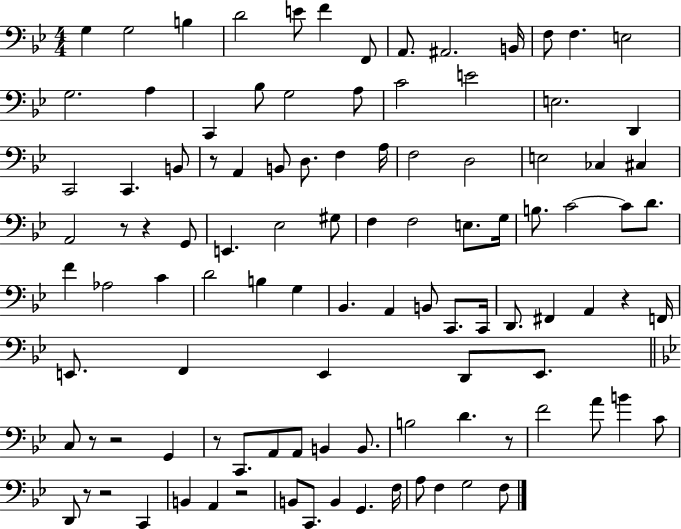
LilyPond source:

{
  \clef bass
  \numericTimeSignature
  \time 4/4
  \key bes \major
  g4 g2 b4 | d'2 e'8 f'4 f,8 | a,8. ais,2. b,16 | f8 f4. e2 | \break g2. a4 | c,4 bes8 g2 a8 | c'2 e'2 | e2. d,4 | \break c,2 c,4. b,8 | r8 a,4 b,8 d8. f4 a16 | f2 d2 | e2 ces4 cis4 | \break a,2 r8 r4 g,8 | e,4. ees2 gis8 | f4 f2 e8. g16 | b8. c'2~ c'8 d'8. | \break f'4 aes2 c'4 | d'2 b4 g4 | bes,4. a,4 b,8 c,8. c,16 | d,8. fis,4 a,4 r4 f,16 | \break e,8. f,4 e,4 d,8 e,8. | \bar "||" \break \key bes \major c8 r8 r2 g,4 | r8 c,8. a,8 a,8 b,4 b,8. | b2 d'4. r8 | f'2 a'8 b'4 c'8 | \break d,8 r8 r2 c,4 | b,4 a,4 r2 | b,8 c,8. b,4 g,4. f16 | a8 f4 g2 f8 | \break \bar "|."
}